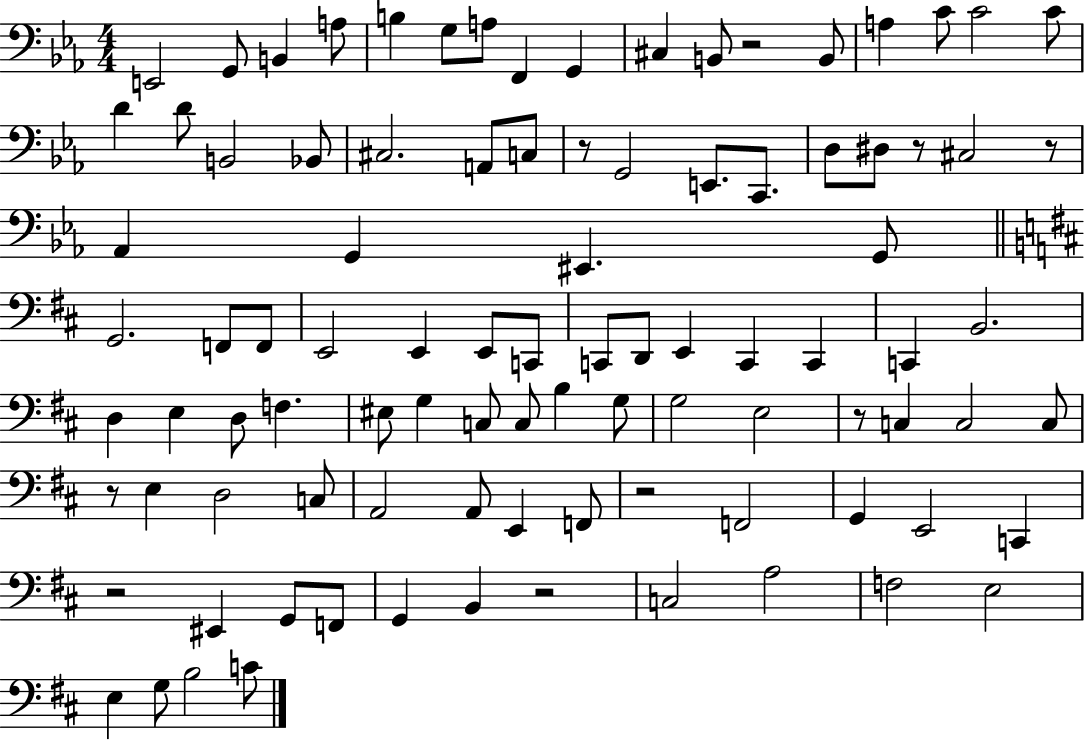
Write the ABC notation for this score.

X:1
T:
M:4/4
L:1/8
K:Eb clef=bass
=E,,4 G,, =B,,2 =A, | =B,2 G, =A, F,,2 G,,2 | ^C,2 =B,, z4 =B,, | =A,2 C C4 C |
D2 D =B,,4 _B,, | ^C,6 =A,, =C, | z G,,4 =E,,3/2 C,,3/2 | D, ^D, z ^C,4 z |
A,,2 G,,2 ^E,,3 G,, ||
K:D clef=bass
G,,6 =F,, =F,, | E,,4 E,,2 E,, =C,, | =C,, D,, E,,2 =C,,2 =C,,2 | =C,,2 B,,6 |
D,2 E,2 D, =F,3 | ^E, G,2 =C, =C, B,2 G, | G,4 E,4 | z =C,2 =C,4 =C, |
z E,2 D,4 =C, | A,,4 A,, E,,2 =F,, | z4 =F,,4 | G,,2 E,,4 =C,,2 |
z4 ^E,,2 G,, =F,, | G,,2 B,,2 z4 | =C,4 A,4 | =F,4 E,4 |
E,2 G, B,4 =C |]